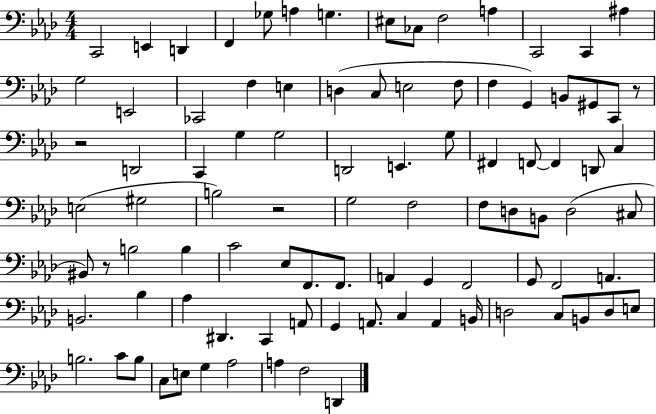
C2/h E2/q D2/q F2/q Gb3/e A3/q G3/q. E#3/e Cb3/e F3/h A3/q C2/h C2/q A#3/q G3/h E2/h Cb2/h F3/q E3/q D3/q C3/e E3/h F3/e F3/q G2/q B2/e G#2/e C2/e R/e R/h D2/h C2/q G3/q G3/h D2/h E2/q. G3/e F#2/q F2/e F2/q D2/e C3/q E3/h G#3/h B3/h R/h G3/h F3/h F3/e D3/e B2/e D3/h C#3/e B#2/e R/e B3/h B3/q C4/h Eb3/e F2/e. F2/e. A2/q G2/q F2/h G2/e F2/h A2/q. B2/h. Bb3/q Ab3/q D#2/q. C2/q A2/e G2/q A2/e. C3/q A2/q B2/s D3/h C3/e B2/e D3/e E3/e B3/h. C4/e B3/e C3/e E3/e G3/q Ab3/h A3/q F3/h D2/q